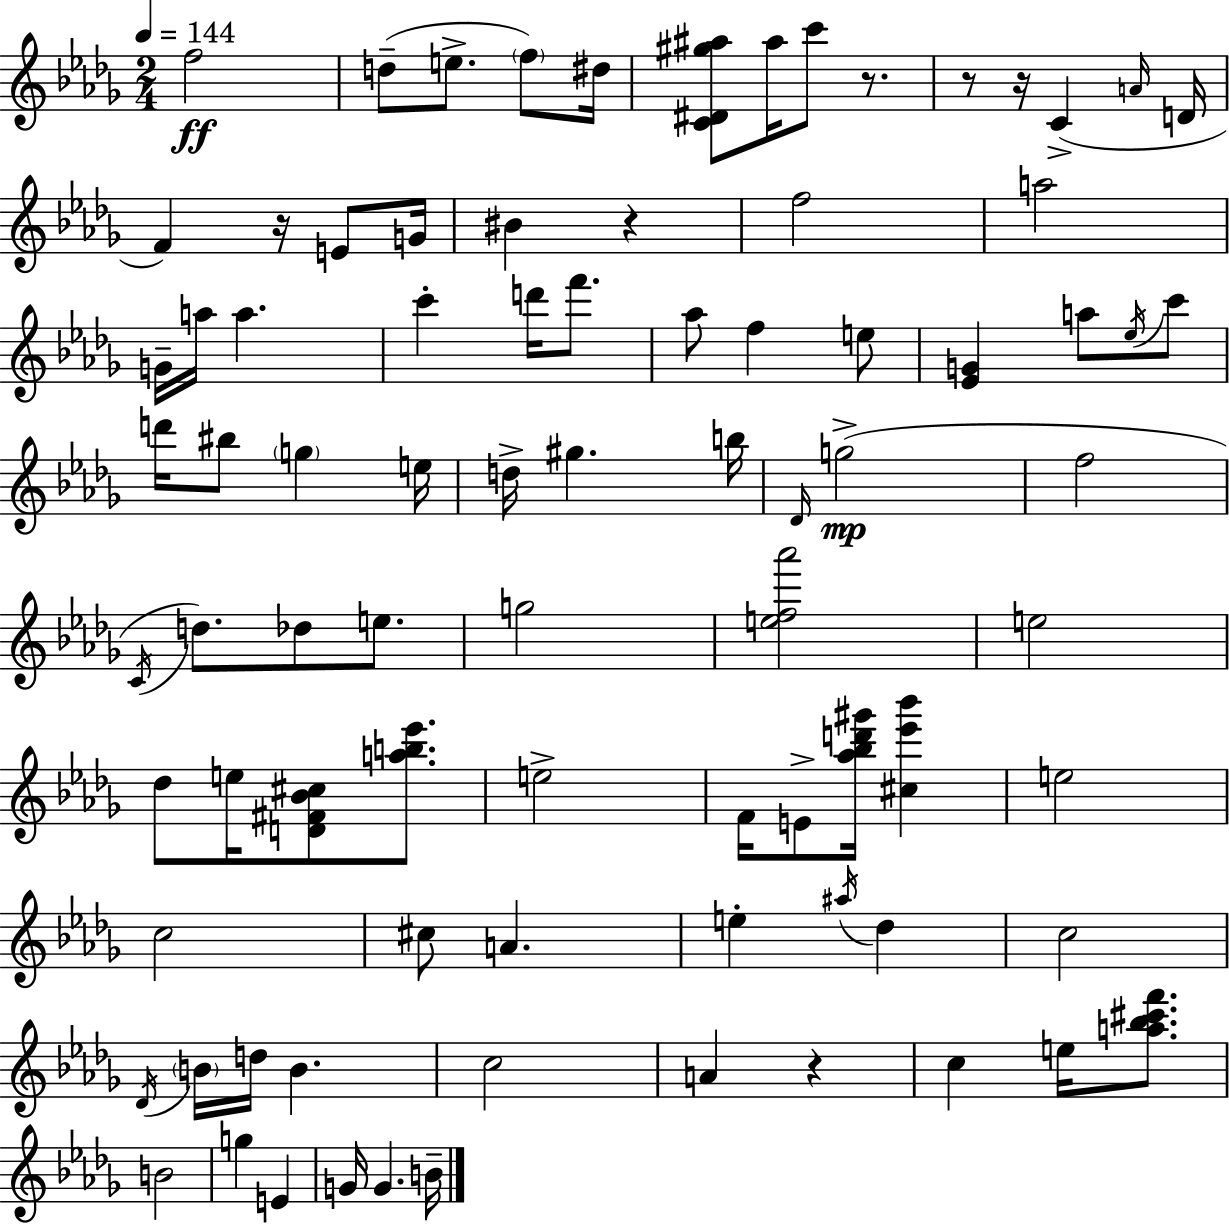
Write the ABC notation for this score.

X:1
T:
M:2/4
L:1/8
Q:1/4=144
K:Bbm
!ff!f4 | (!tenuto!=d !accent!=e3/2 f) ^d/2 | [C^D^g^a] ^a/2 c' z3/2 | z z/2 (!accent!C2 {=A/2} =D/2 |
F2) z/2 =E =G/2 | ^B2 z2 | f4 | =a4 |
!tenuto!=G/2 =a/2 =a3 | .c'2 =d'/2 f'3/2 | a f2 =e | [E=G]2 =a {/e/2} c' |
=d'/2 ^b =g2 =e/2 | !accent!=d/2 ^g3 =b/2 | {D/2} (!mp!!accent!=g4 | f4 |
{/C/2} =d3/2) _d =e3/2 | =g4 | [=efa']4 | =e4 |
d =e/2 [=D^FB^c] [=a=b_e']3/2 | !accent!=e4 | F/2 !accent!=E [ab=d'^g']/2 [^c_e'b']2 | =e4 |
c4 | ^c =A3 | .=e2 {/^a/2} d2 | c4 |
{/D/2} =B/2 =d/2 =B3 | c4 | =A2 z2 | c2 =e/2 [=ab^c'f']3/2 |
=B4 | =g2 =E2 | =G/2 =G3 !tenuto!=B/2 |]